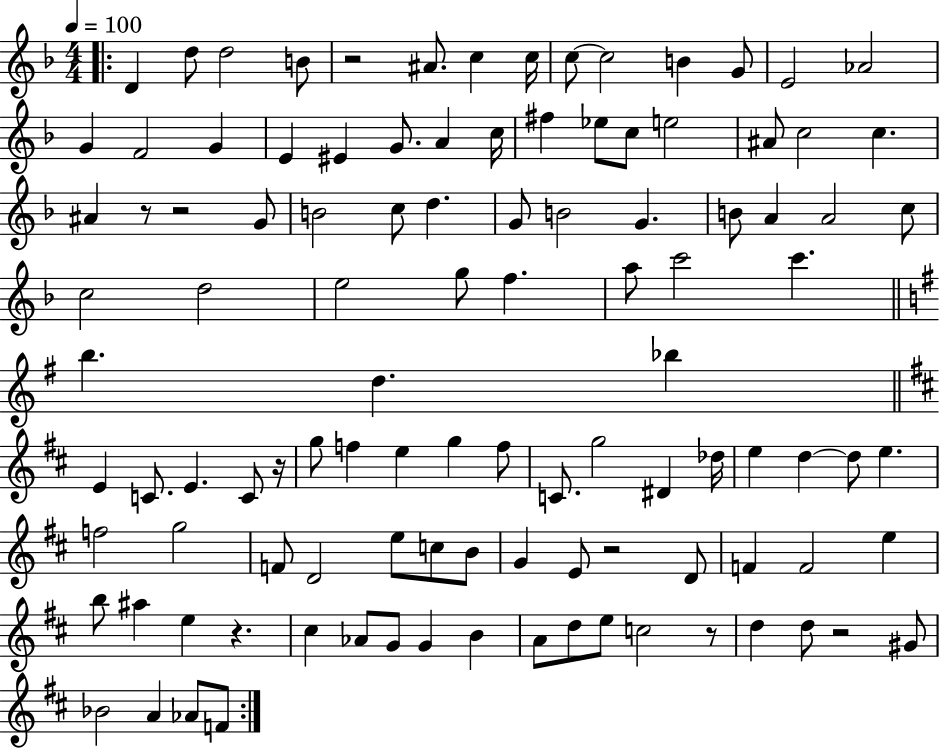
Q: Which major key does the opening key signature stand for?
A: F major